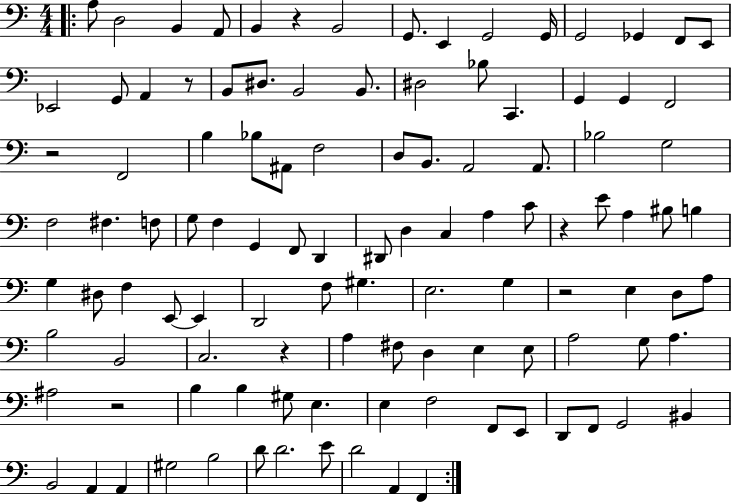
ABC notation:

X:1
T:
M:4/4
L:1/8
K:C clef=bass
|: A, D,4 B,,2 A,, | B,,2 z2 B,,4 | G,,3/2 E,,2 G,,4 G,,/2 | G,,4 _G,,2 F,, E,, |
_E,,4 G,, A,,2 z | B,, ^D,3/2 B,,4 B,,3/2 | ^D,4 _B, C,,3 | G,,2 G,,2 F,,4 |
z4 F,,4 | B,2 _B, ^A,, F,4 | D, B,,3/2 A,,4 A,,3/2 | _B,4 G,4 |
F,4 ^F,3 =F, | G, F,2 G,,2 F,, D,,2 | ^D,, =D,2 C,2 A,2 C | z2 E A,2 ^B, =B,2 |
G,2 ^D, F,2 E,,- E,,2 | D,,4 F, ^G,3 | E,6 G,2 | z4 E,2 D, A, |
B,4 B,,4 | C,6 z2 | A,2 ^F, D,2 E,2 E, | A,4 G, A,3 |
^A,4 z4 | B,2 B,2 ^G, E,3 | E,2 F,4 F,, E,, | D,, F,, G,,4 ^B,,2 |
B,,4 A,,2 A,,2 | ^G,4 B,4 | D D6 E | D4 A,,2 F,,2 :|